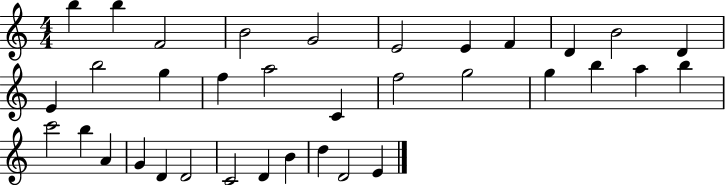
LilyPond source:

{
  \clef treble
  \numericTimeSignature
  \time 4/4
  \key c \major
  b''4 b''4 f'2 | b'2 g'2 | e'2 e'4 f'4 | d'4 b'2 d'4 | \break e'4 b''2 g''4 | f''4 a''2 c'4 | f''2 g''2 | g''4 b''4 a''4 b''4 | \break c'''2 b''4 a'4 | g'4 d'4 d'2 | c'2 d'4 b'4 | d''4 d'2 e'4 | \break \bar "|."
}